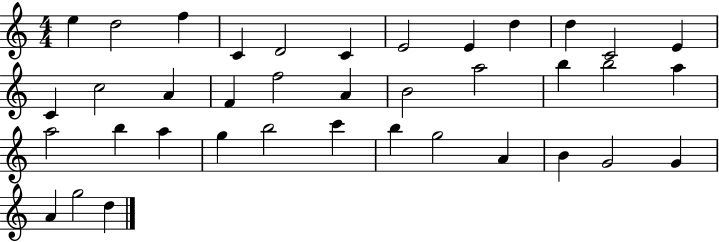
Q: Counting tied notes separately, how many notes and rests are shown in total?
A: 38